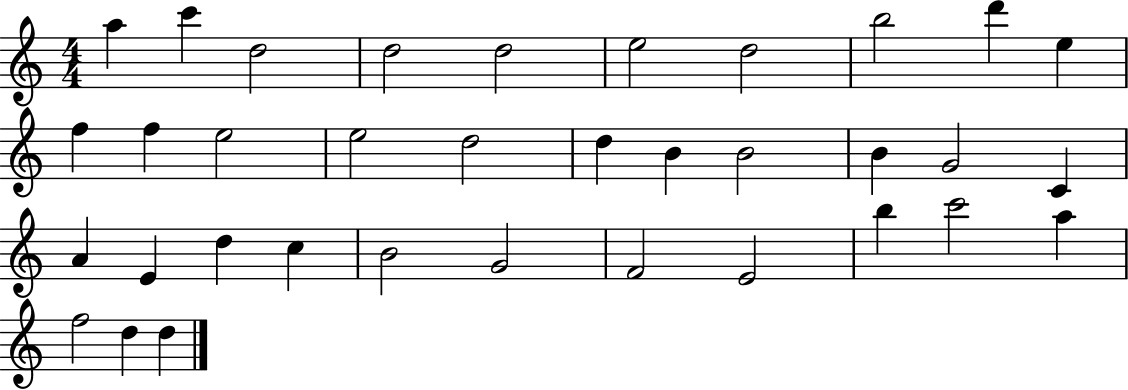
X:1
T:
M:4/4
L:1/8
K:C
a2 c'2 d4 | d4 d4 | e4 d4 | b4 d'2 e2 |
f2 f2 e4 | e4 d4 | d2 B2 B4 | B2 G4 C2 |
A2 E2 d2 c2 | B4 G4 | F4 E4 | b2 c'4 a2 |
f4 d2 d2 |]